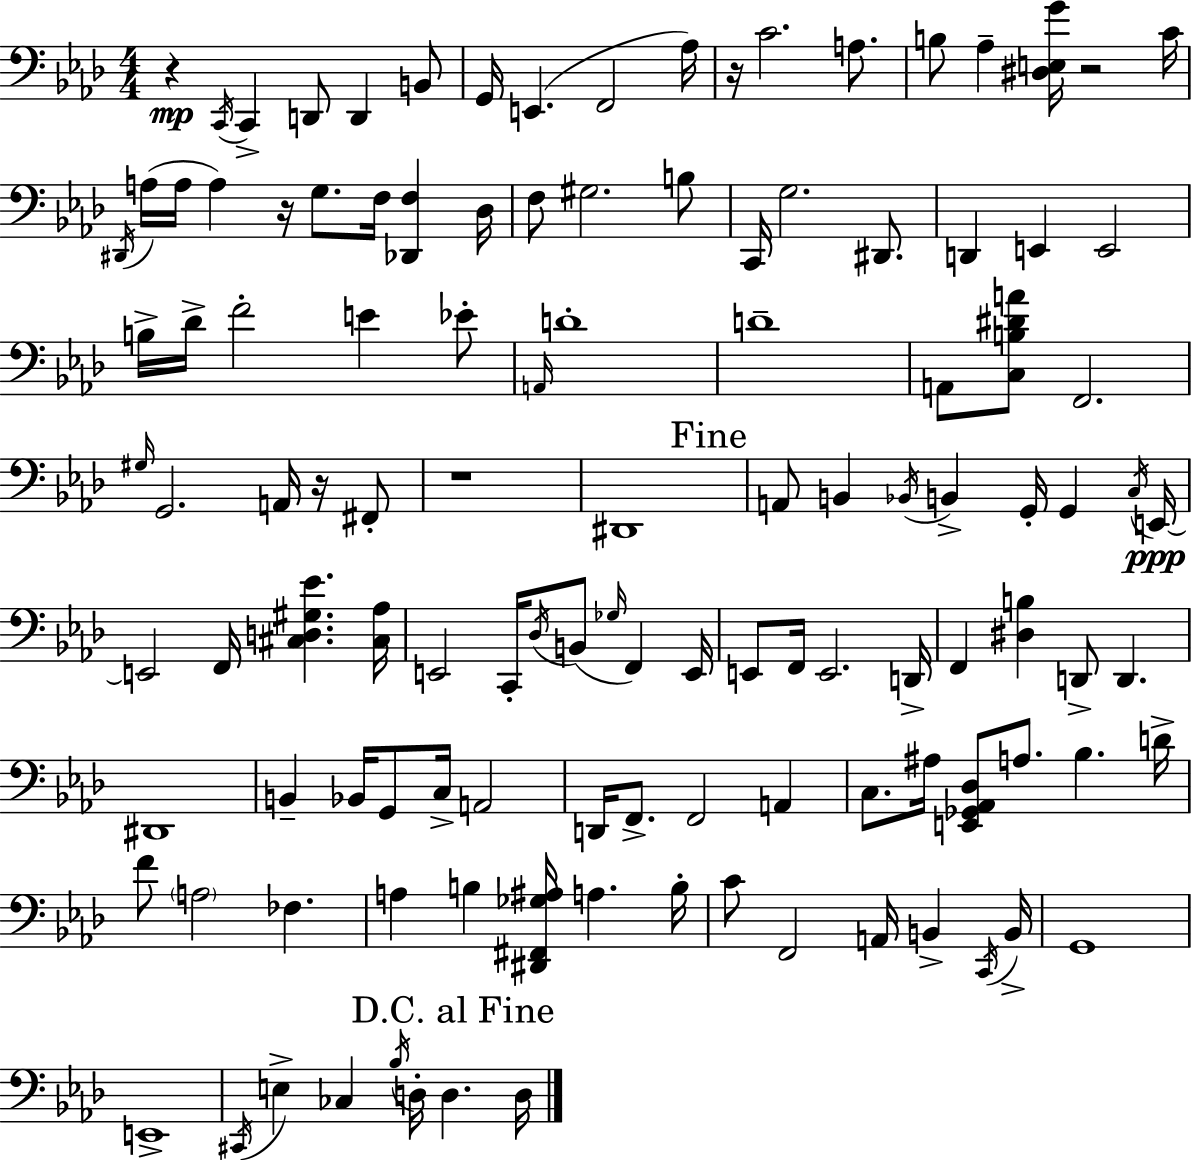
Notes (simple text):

R/q {C2/s} C2/q D2/e D2/q B2/e G2/s E2/q. F2/h Ab3/s R/s C4/h. A3/e. B3/e Ab3/q [D#3,E3,G4]/s R/h C4/s {D#2/s} A3/s A3/s A3/q R/s G3/e. F3/s [Db2,F3]/q Db3/s F3/e G#3/h. B3/e C2/s G3/h. D#2/e. D2/q E2/q E2/h B3/s Db4/s F4/h E4/q Eb4/e {A2/s} D4/w D4/w A2/e [C3,B3,D#4,A4]/e F2/h. {G#3/s} G2/h. A2/s R/s F#2/e R/w D#2/w A2/e B2/q {Bb2/s} B2/q G2/s G2/q {C3/s} E2/s E2/h F2/s [C#3,D3,G#3,Eb4]/q. [C#3,Ab3]/s E2/h C2/s {Db3/s} B2/e {Gb3/s} F2/q E2/s E2/e F2/s E2/h. D2/s F2/q [D#3,B3]/q D2/e D2/q. D#2/w B2/q Bb2/s G2/e C3/s A2/h D2/s F2/e. F2/h A2/q C3/e. A#3/s [E2,Gb2,Ab2,Db3]/e A3/e. Bb3/q. D4/s F4/e A3/h Fb3/q. A3/q B3/q [D#2,F#2,Gb3,A#3]/s A3/q. B3/s C4/e F2/h A2/s B2/q {C2/s} B2/s G2/w E2/w {C#2/s} E3/q Cb3/q {Bb3/s} D3/s D3/q. D3/s